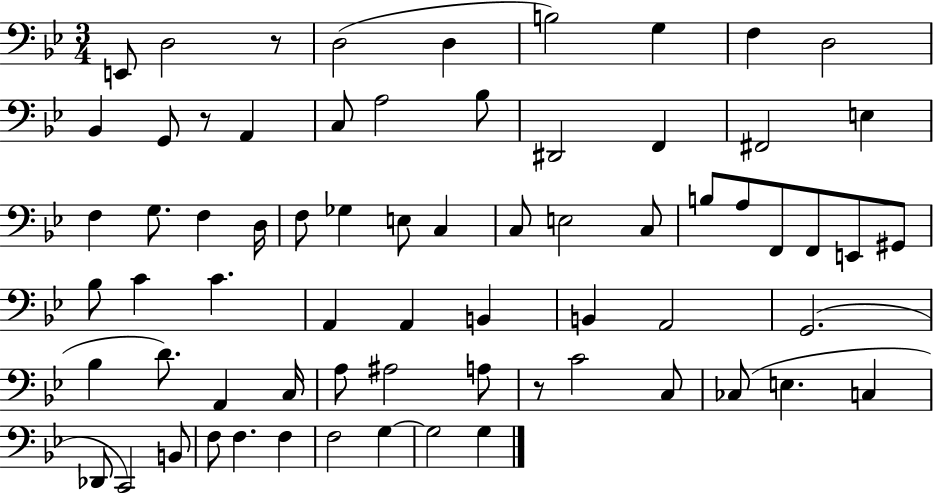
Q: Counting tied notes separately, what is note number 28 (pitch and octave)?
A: E3